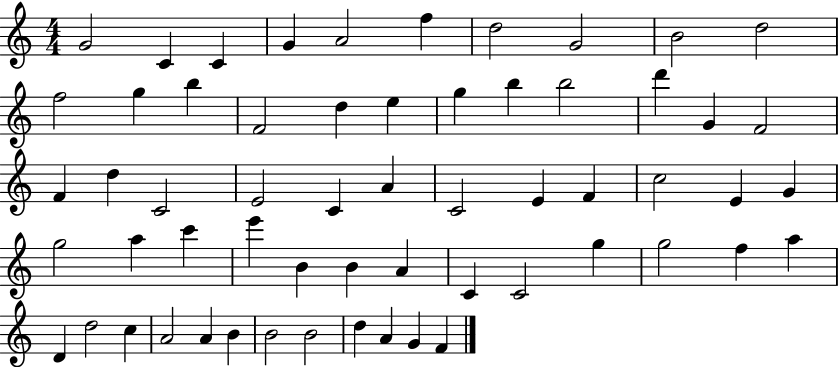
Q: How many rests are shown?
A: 0